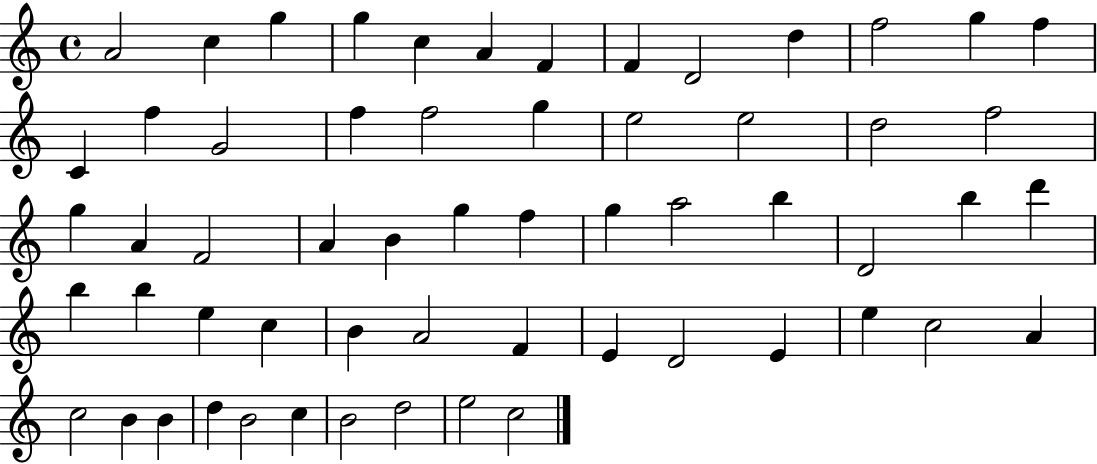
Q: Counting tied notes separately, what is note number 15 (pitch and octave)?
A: F5